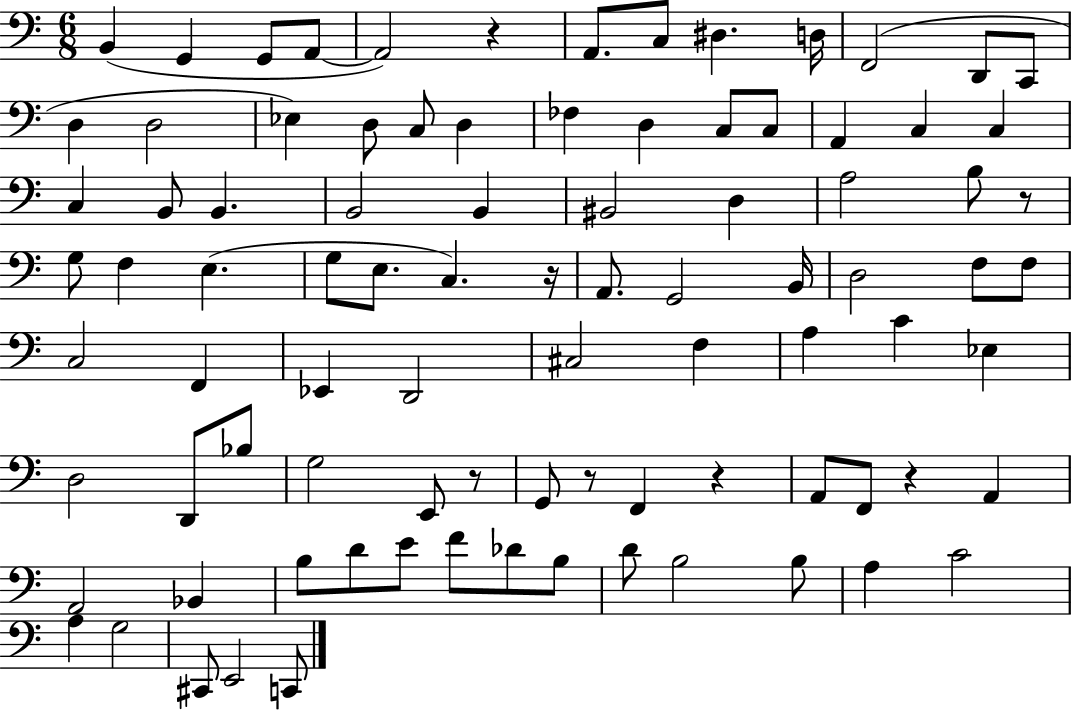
B2/q G2/q G2/e A2/e A2/h R/q A2/e. C3/e D#3/q. D3/s F2/h D2/e C2/e D3/q D3/h Eb3/q D3/e C3/e D3/q Fb3/q D3/q C3/e C3/e A2/q C3/q C3/q C3/q B2/e B2/q. B2/h B2/q B#2/h D3/q A3/h B3/e R/e G3/e F3/q E3/q. G3/e E3/e. C3/q. R/s A2/e. G2/h B2/s D3/h F3/e F3/e C3/h F2/q Eb2/q D2/h C#3/h F3/q A3/q C4/q Eb3/q D3/h D2/e Bb3/e G3/h E2/e R/e G2/e R/e F2/q R/q A2/e F2/e R/q A2/q A2/h Bb2/q B3/e D4/e E4/e F4/e Db4/e B3/e D4/e B3/h B3/e A3/q C4/h A3/q G3/h C#2/e E2/h C2/e